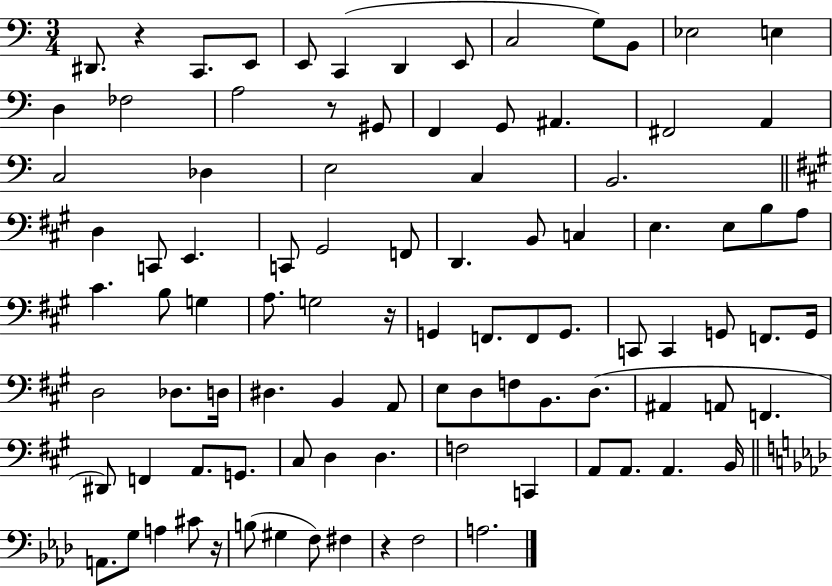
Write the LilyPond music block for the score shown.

{
  \clef bass
  \numericTimeSignature
  \time 3/4
  \key c \major
  dis,8. r4 c,8. e,8 | e,8 c,4( d,4 e,8 | c2 g8) b,8 | ees2 e4 | \break d4 fes2 | a2 r8 gis,8 | f,4 g,8 ais,4. | fis,2 a,4 | \break c2 des4 | e2 c4 | b,2. | \bar "||" \break \key a \major d4 c,8 e,4. | c,8 gis,2 f,8 | d,4. b,8 c4 | e4. e8 b8 a8 | \break cis'4. b8 g4 | a8. g2 r16 | g,4 f,8. f,8 g,8. | c,8 c,4 g,8 f,8. g,16 | \break d2 des8. d16 | dis4. b,4 a,8 | e8 d8 f8 b,8. d8.( | ais,4 a,8 f,4. | \break dis,8) f,4 a,8. g,8. | cis8 d4 d4. | f2 c,4 | a,8 a,8. a,4. b,16 | \break \bar "||" \break \key aes \major a,8. g8 a4 cis'8 r16 | b8( gis4 f8) fis4 | r4 f2 | a2. | \break \bar "|."
}